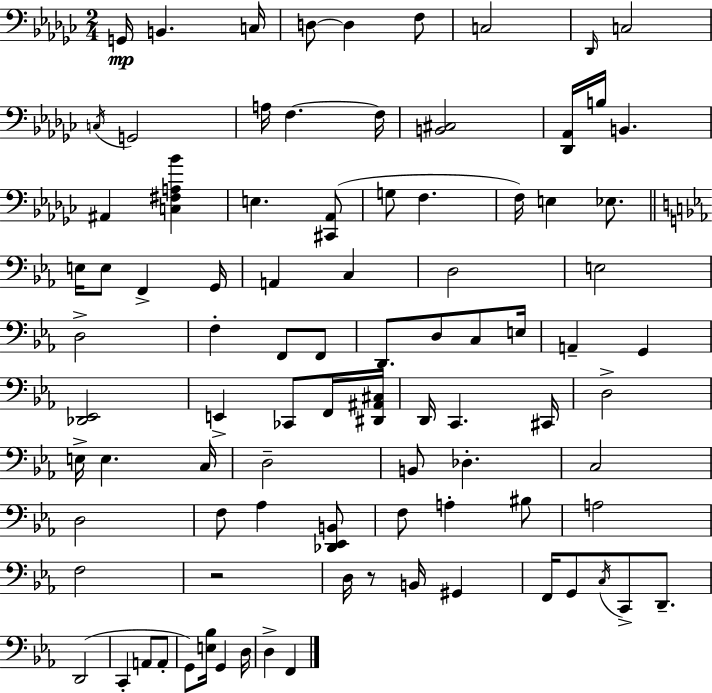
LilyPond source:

{
  \clef bass
  \numericTimeSignature
  \time 2/4
  \key ees \minor
  g,16\mp b,4. c16 | d8~ d4 f8 | c2 | \grace { des,16 } c2 | \break \acciaccatura { c16 } g,2 | a16 f4.~ f16 | <b, cis>2 | <des, aes,>16 b16 b,4. | \break ais,4 <c fis a bes'>4 | e4. <cis, aes,>8( | g8 f4. | f16) e4 ees8. | \break \bar "||" \break \key ees \major e16 e8 f,4-> g,16 | a,4 c4 | d2 | e2 | \break d2-> | f4-. f,8 f,8 | d,8. d8 c8 e16 | a,4-- g,4 | \break <des, ees,>2 | e,4-> ces,8 f,16 <dis, ais, cis>16 | d,16 c,4. cis,16 | d2-> | \break e16-> e4. c16 | d2-- | b,8 des4.-. | c2 | \break d2 | f8 aes4 <des, ees, b,>8 | f8 a4-. bis8 | a2 | \break f2 | r2 | d16 r8 b,16 gis,4 | f,16 g,8 \acciaccatura { c16 } c,8-> d,8.-- | \break d,2( | c,4-. a,8 a,8-. | g,8) <e bes>16 g,4 d16 | d4-> f,4 | \break \bar "|."
}